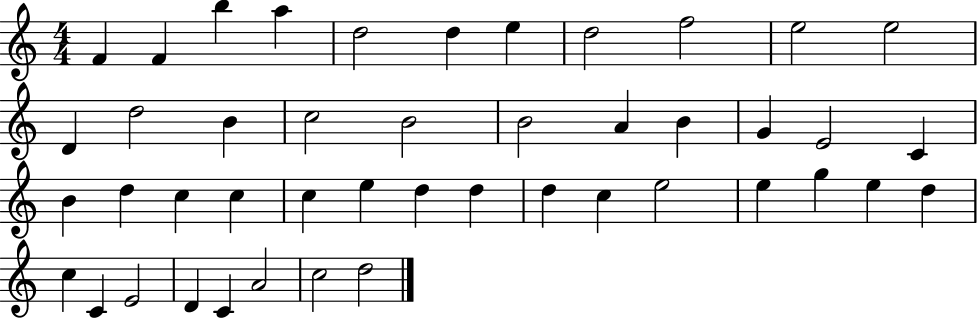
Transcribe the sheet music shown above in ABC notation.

X:1
T:
M:4/4
L:1/8
K:C
F2 F2 b2 a2 | d4 d2 e2 | d4 f4 | e4 e4 |
D2 d4 B2 | c4 B4 | B4 A2 B2 | G2 E4 C2 |
B2 d2 c2 c2 | c2 e2 d2 d2 | d2 c2 e4 | e2 g2 e2 d2 |
c2 C2 E4 | D2 C2 A4 | c4 d4 |]